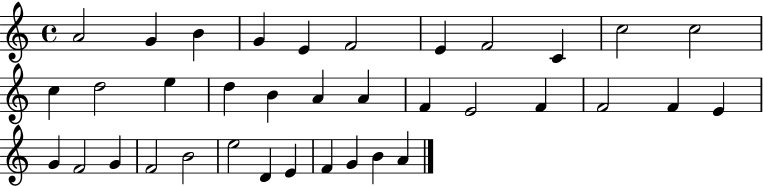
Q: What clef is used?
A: treble